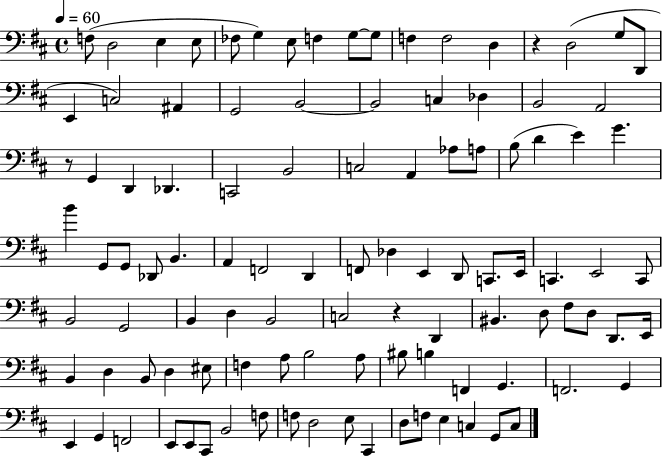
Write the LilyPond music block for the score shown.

{
  \clef bass
  \time 4/4
  \defaultTimeSignature
  \key d \major
  \tempo 4 = 60
  f8( d2 e4 e8 | fes8 g4) e8 f4 g8~ g8 | f4 f2 d4 | r4 d2( g8 d,8 | \break e,4 c2) ais,4 | g,2 b,2~ | b,2 c4 des4 | b,2 a,2 | \break r8 g,4 d,4 des,4. | c,2 b,2 | c2 a,4 aes8 a8 | b8( d'4 e'4) g'4. | \break b'4 g,8 g,8 des,8 b,4. | a,4 f,2 d,4 | f,8 des4 e,4 d,8 c,8. e,16 | c,4. e,2 c,8 | \break b,2 g,2 | b,4 d4 b,2 | c2 r4 d,4 | bis,4. d8 fis8 d8 d,8. e,16 | \break b,4 d4 b,8 d4 eis8 | f4 a8 b2 a8 | bis8 b4 f,4 g,4. | f,2. g,4 | \break e,4 g,4 f,2 | e,8 e,8 cis,8 b,2 f8 | f8 d2 e8 cis,4 | d8 f8 e4 c4 g,8 c8 | \break \bar "|."
}